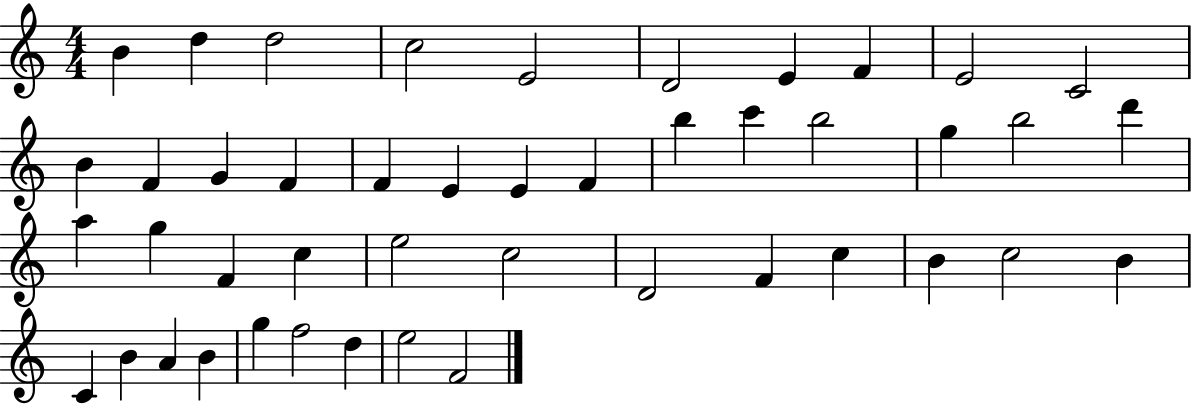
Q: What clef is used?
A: treble